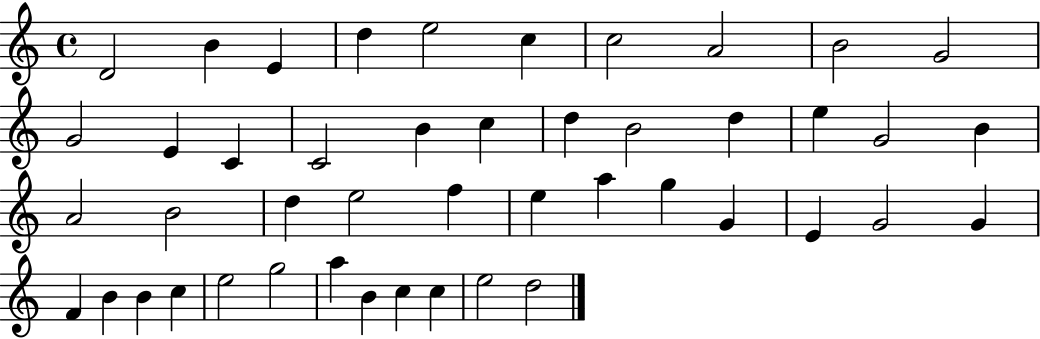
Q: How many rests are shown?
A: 0